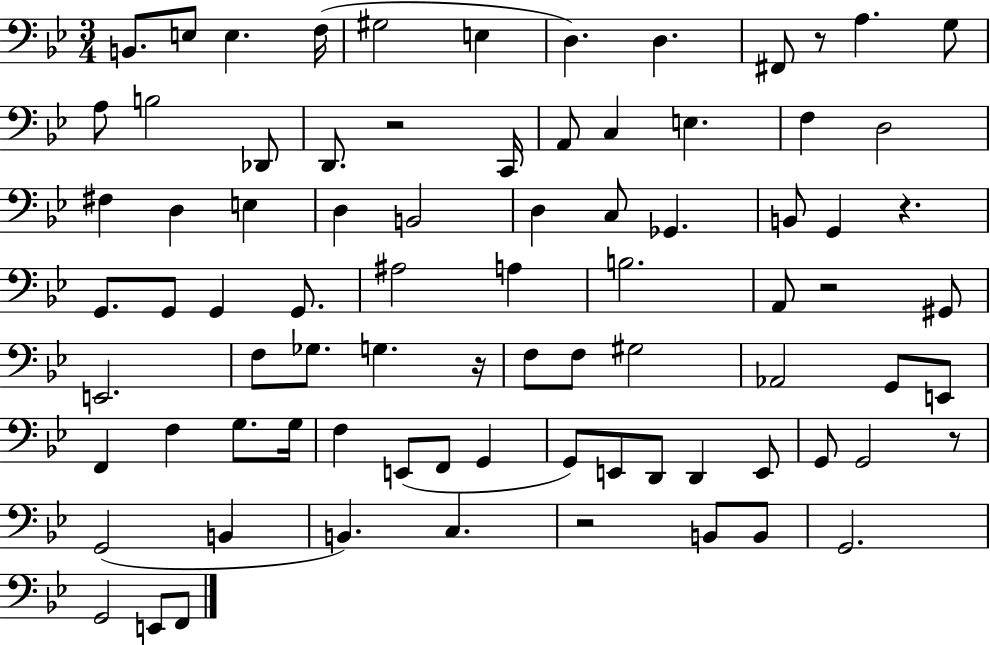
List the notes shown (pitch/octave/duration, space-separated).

B2/e. E3/e E3/q. F3/s G#3/h E3/q D3/q. D3/q. F#2/e R/e A3/q. G3/e A3/e B3/h Db2/e D2/e. R/h C2/s A2/e C3/q E3/q. F3/q D3/h F#3/q D3/q E3/q D3/q B2/h D3/q C3/e Gb2/q. B2/e G2/q R/q. G2/e. G2/e G2/q G2/e. A#3/h A3/q B3/h. A2/e R/h G#2/e E2/h. F3/e Gb3/e. G3/q. R/s F3/e F3/e G#3/h Ab2/h G2/e E2/e F2/q F3/q G3/e. G3/s F3/q E2/e F2/e G2/q G2/e E2/e D2/e D2/q E2/e G2/e G2/h R/e G2/h B2/q B2/q. C3/q. R/h B2/e B2/e G2/h. G2/h E2/e F2/e